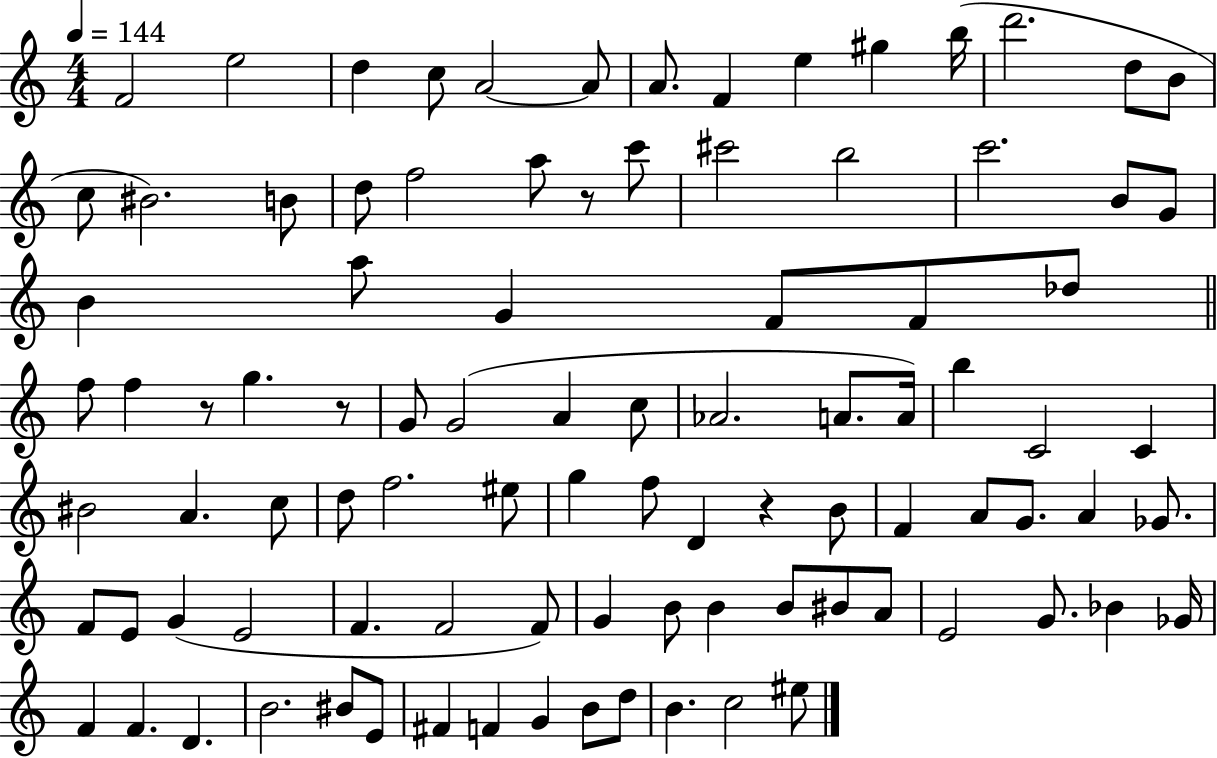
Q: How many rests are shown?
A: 4